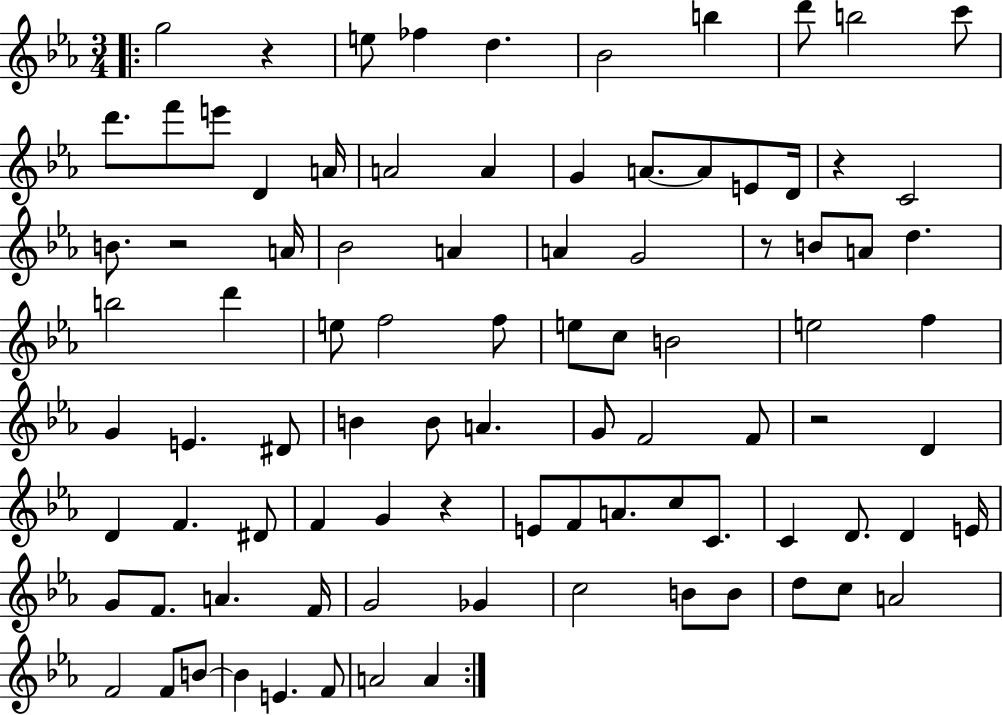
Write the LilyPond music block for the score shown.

{
  \clef treble
  \numericTimeSignature
  \time 3/4
  \key ees \major
  \repeat volta 2 { \bar ".|:" g''2 r4 | e''8 fes''4 d''4. | bes'2 b''4 | d'''8 b''2 c'''8 | \break d'''8. f'''8 e'''8 d'4 a'16 | a'2 a'4 | g'4 a'8.~ a'8 e'8 d'16 | r4 c'2 | \break b'8. r2 a'16 | bes'2 a'4 | a'4 g'2 | r8 b'8 a'8 d''4. | \break b''2 d'''4 | e''8 f''2 f''8 | e''8 c''8 b'2 | e''2 f''4 | \break g'4 e'4. dis'8 | b'4 b'8 a'4. | g'8 f'2 f'8 | r2 d'4 | \break d'4 f'4. dis'8 | f'4 g'4 r4 | e'8 f'8 a'8. c''8 c'8. | c'4 d'8. d'4 e'16 | \break g'8 f'8. a'4. f'16 | g'2 ges'4 | c''2 b'8 b'8 | d''8 c''8 a'2 | \break f'2 f'8 b'8~ | b'4 e'4. f'8 | a'2 a'4 | }
}